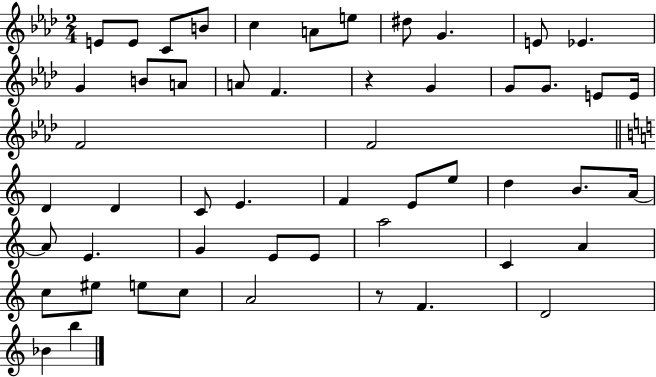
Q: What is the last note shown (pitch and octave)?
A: B5